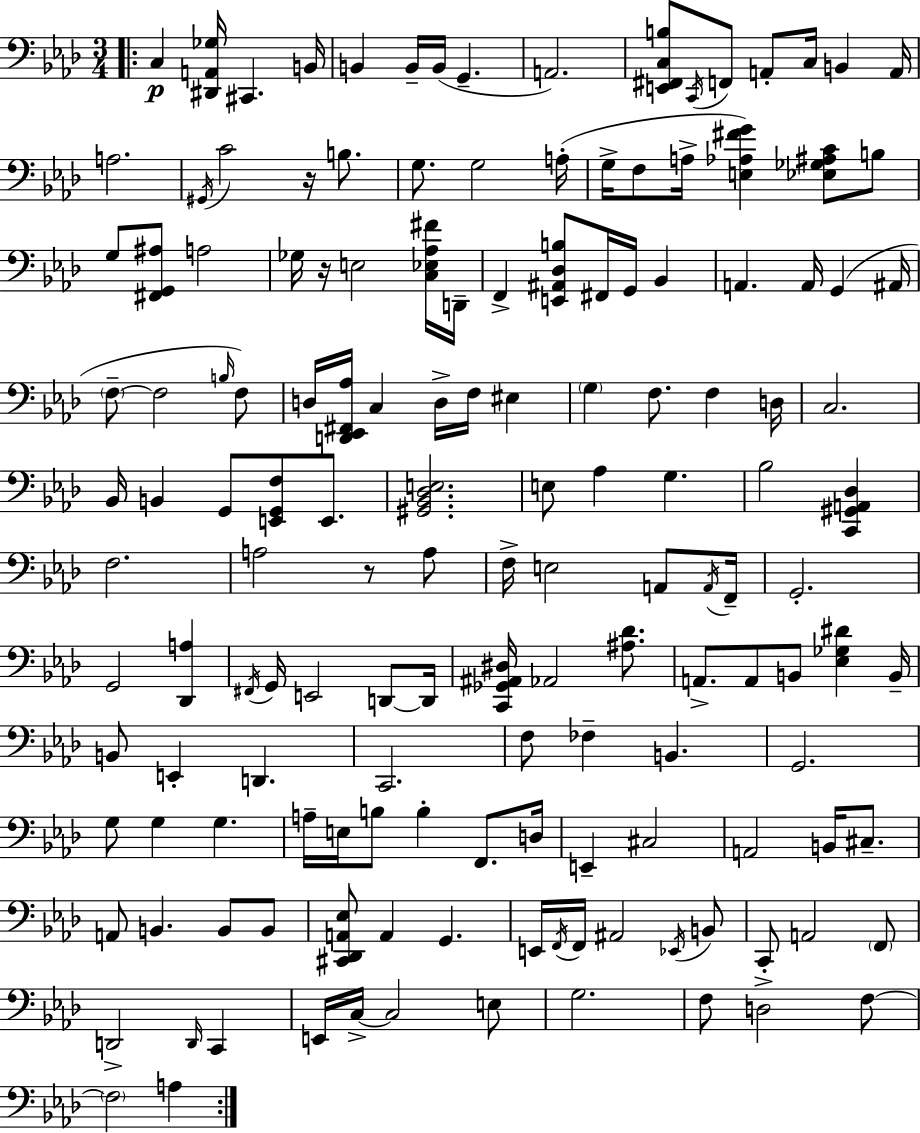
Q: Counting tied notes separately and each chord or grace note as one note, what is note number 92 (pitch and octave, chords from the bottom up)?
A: A2